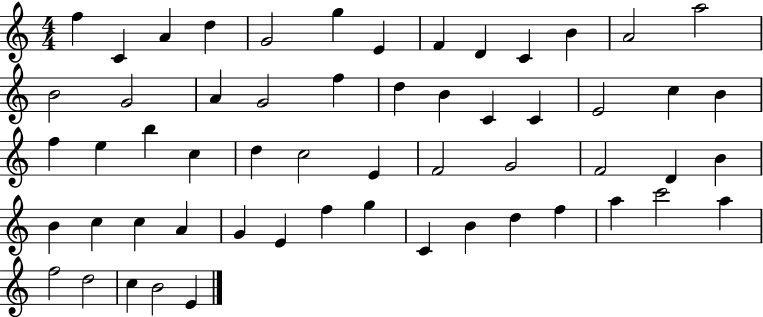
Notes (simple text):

F5/q C4/q A4/q D5/q G4/h G5/q E4/q F4/q D4/q C4/q B4/q A4/h A5/h B4/h G4/h A4/q G4/h F5/q D5/q B4/q C4/q C4/q E4/h C5/q B4/q F5/q E5/q B5/q C5/q D5/q C5/h E4/q F4/h G4/h F4/h D4/q B4/q B4/q C5/q C5/q A4/q G4/q E4/q F5/q G5/q C4/q B4/q D5/q F5/q A5/q C6/h A5/q F5/h D5/h C5/q B4/h E4/q